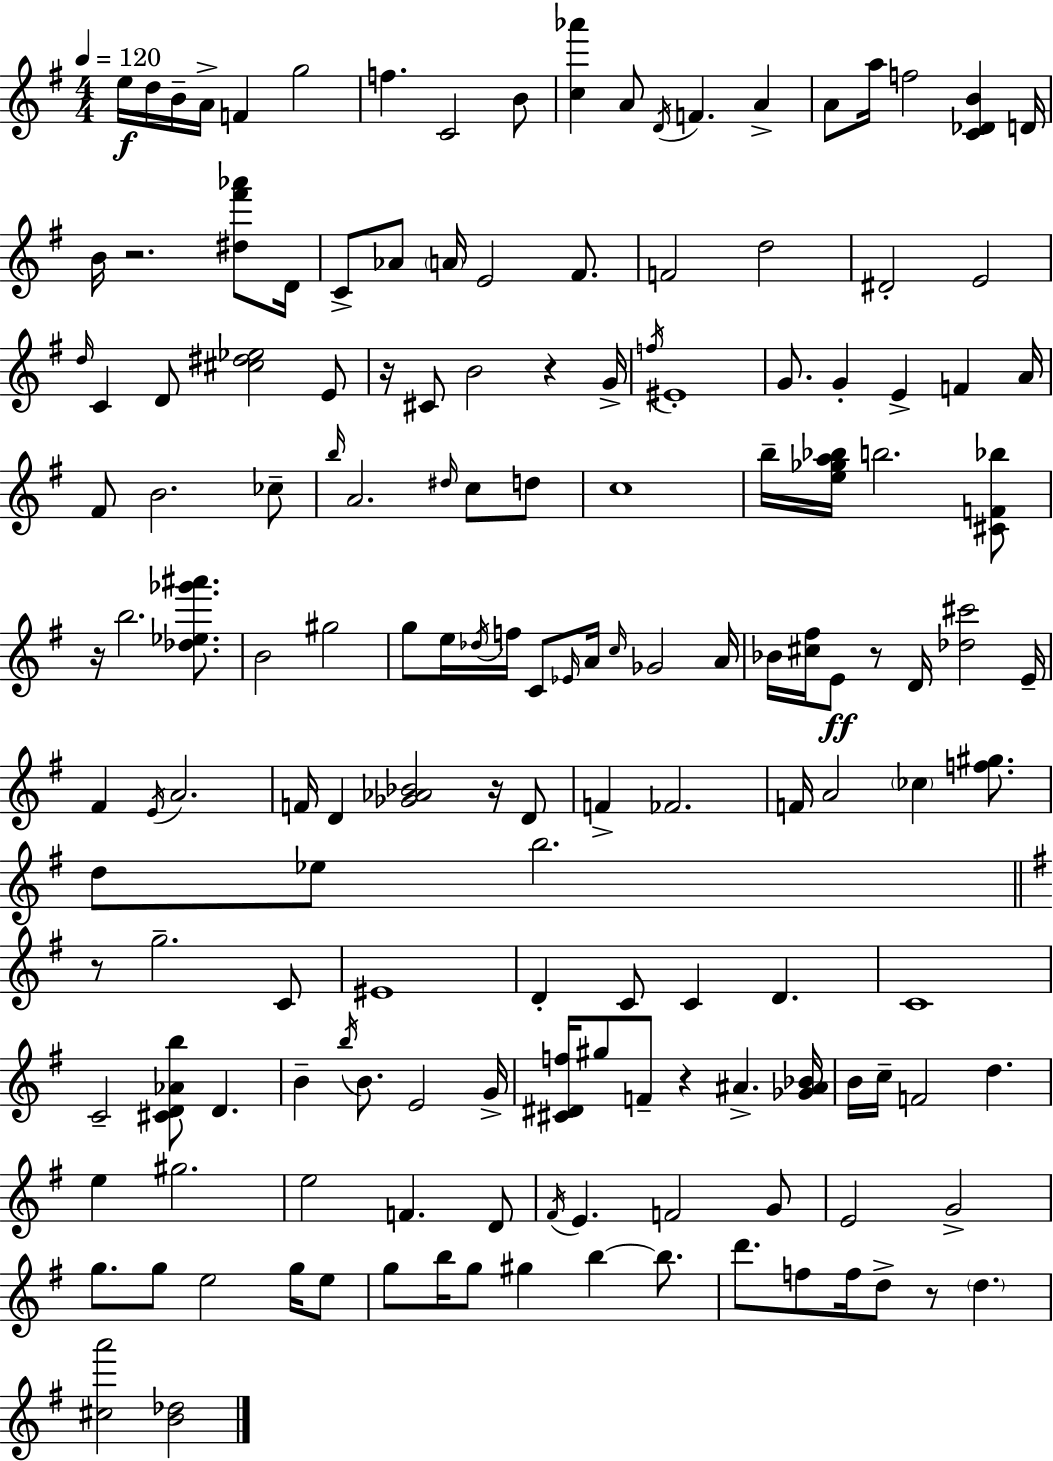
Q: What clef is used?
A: treble